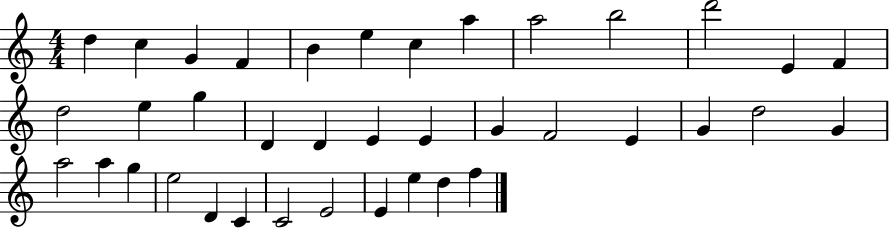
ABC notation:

X:1
T:
M:4/4
L:1/8
K:C
d2 c2 G2 F2 | B2 e2 c2 a2 | a4 b4 | d'4 E2 F2 |
d4 e2 g2 | D2 D2 E2 E2 | G2 F4 E2 | G2 d4 G2 |
a4 a2 g2 | e4 D2 C2 | C4 E4 | E2 e2 d2 f2 |]